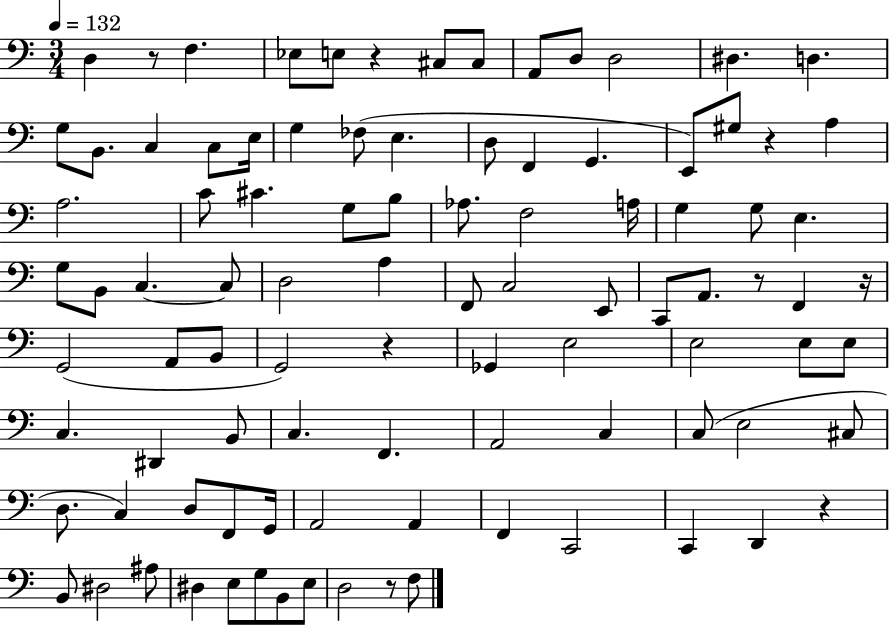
{
  \clef bass
  \numericTimeSignature
  \time 3/4
  \key c \major
  \tempo 4 = 132
  d4 r8 f4. | ees8 e8 r4 cis8 cis8 | a,8 d8 d2 | dis4. d4. | \break g8 b,8. c4 c8 e16 | g4 fes8( e4. | d8 f,4 g,4. | e,8) gis8 r4 a4 | \break a2. | c'8 cis'4. g8 b8 | aes8. f2 a16 | g4 g8 e4. | \break g8 b,8 c4.~ c8 | d2 a4 | f,8 c2 e,8 | c,8 a,8. r8 f,4 r16 | \break g,2( a,8 b,8 | g,2) r4 | ges,4 e2 | e2 e8 e8 | \break c4. dis,4 b,8 | c4. f,4. | a,2 c4 | c8( e2 cis8 | \break d8. c4) d8 f,8 g,16 | a,2 a,4 | f,4 c,2 | c,4 d,4 r4 | \break b,8 dis2 ais8 | dis4 e8 g8 b,8 e8 | d2 r8 f8 | \bar "|."
}